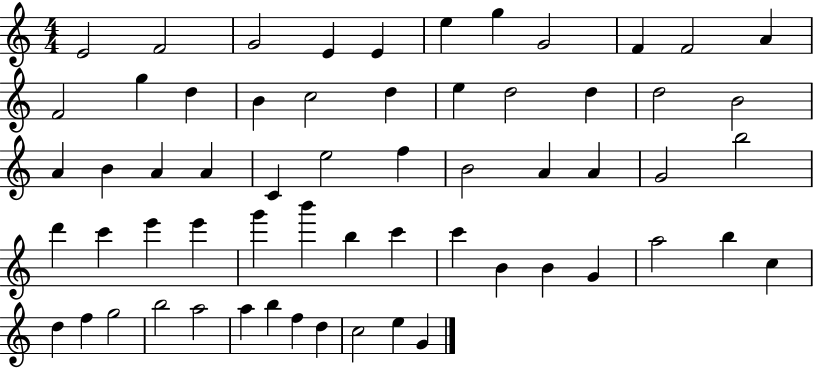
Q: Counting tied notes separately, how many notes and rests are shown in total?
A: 61